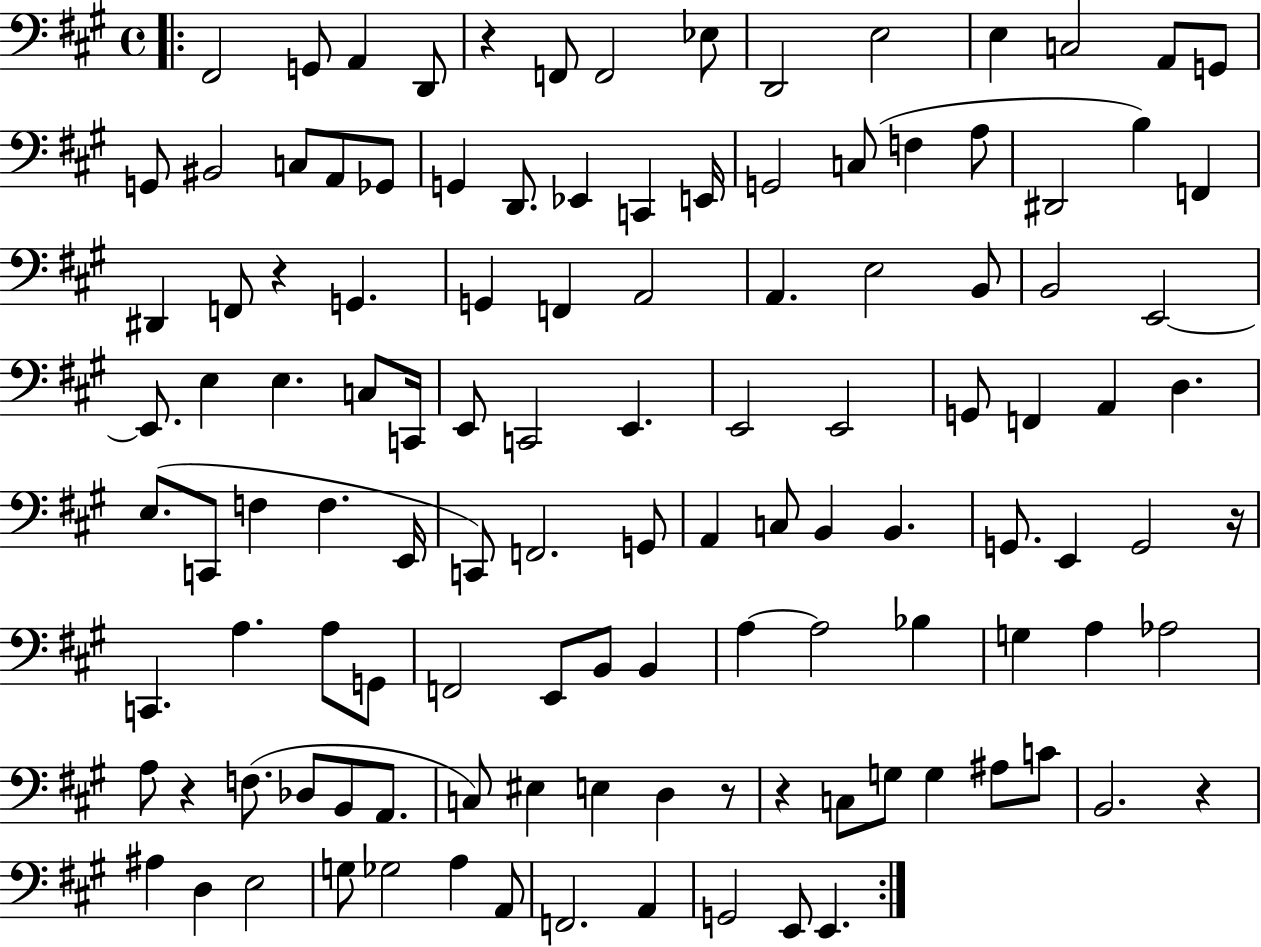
X:1
T:
M:C
L:1/8
K:A clef=bass
|: F,,4 =G,, A,,2 D,, | z2 =F,, =F,,4 _E, | D,,4 E,4 | E,2 =C,4 A,, =G,, |
=G,, ^B,,4 =C, A,, _G,, | =G,,2 D,,3/2 _E,,2 =C,,2 =E,,/2 | =G,,4 (=C, =F,2 A, | ^D,,4 B,2) =F,,2 |
^D,,2 =F,, z2 =G,,3 | =G,,2 =F,,2 A,,4 | A,,3 E,4 B,, | B,,4 E,,4- |
E,,3/2 E,2 E,3 =C, =C,,/2 | E,, =C,,4 E,,3 | E,,4 E,,4 | =G,, =F,,2 A,,2 D,3 |
(E,3/2 =C,, =F,2 =F,3 E,,/2 | =C,,) =F,,6 =G,, | A,,2 =C, B,,2 B,,3 | =G,,3/2 E,,2 =G,,4 z/2 |
=C,,3 A,3 A, =G,, | =F,,4 E,, B,, B,,2 | A,2- A,4 _B,2 | =G,2 A,2 _A,4 |
A, z2 (=F,3/2 _D, B,, A,,3/2 | =C,) ^E,2 =E,2 D,2 z | z2 =C, =G, =G,2 ^A, =C | B,,6 z2 |
^A,2 D,2 E,4 | =G, _G,4 A,2 A,, | =F,,6 A,,2 | =G,,4 E,, E,,3 :|